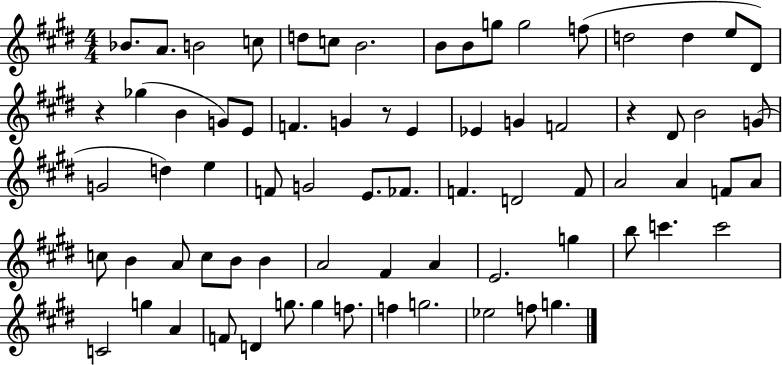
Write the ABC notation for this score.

X:1
T:
M:4/4
L:1/8
K:E
_B3/2 A3/2 =B4 =c | =d =c B6 | B B =g =g4 (=f | =d4 =d2 e ^D) |
z2 (_g2 B2 =G) E | =F3 =G2 z E2 | _E2 =G2 =F4 | z2 D B4 (=G |
=G4 =d2) e2 | =F =G4 E3/2 _F3/2 | =F3 =D4 =F | A4 A2 =F A |
=c B2 A =c B B2 | A4 F2 A2 | E6 =g2 | b =c'3 =c'4 |
=C4 =g2 A2 | =F =D2 =g3/2 =g2 =f3/2 | =f2 =g6 | _e4 =f =g3 |]